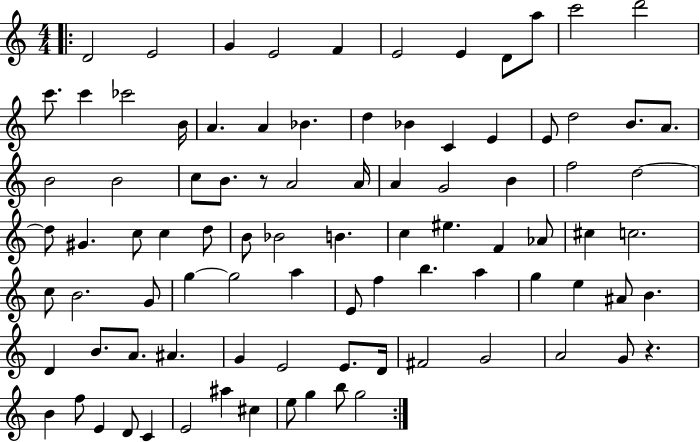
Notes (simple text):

D4/h E4/h G4/q E4/h F4/q E4/h E4/q D4/e A5/e C6/h D6/h C6/e. C6/q Cb6/h B4/s A4/q. A4/q Bb4/q. D5/q Bb4/q C4/q E4/q E4/e D5/h B4/e. A4/e. B4/h B4/h C5/e B4/e. R/e A4/h A4/s A4/q G4/h B4/q F5/h D5/h D5/e G#4/q. C5/e C5/q D5/e B4/e Bb4/h B4/q. C5/q E#5/q. F4/q Ab4/e C#5/q C5/h. C5/e B4/h. G4/e G5/q G5/h A5/q E4/e F5/q B5/q. A5/q G5/q E5/q A#4/e B4/q. D4/q B4/e. A4/e. A#4/q. G4/q E4/h E4/e. D4/s F#4/h G4/h A4/h G4/e R/q. B4/q F5/e E4/q D4/e C4/q E4/h A#5/q C#5/q E5/e G5/q B5/e G5/h